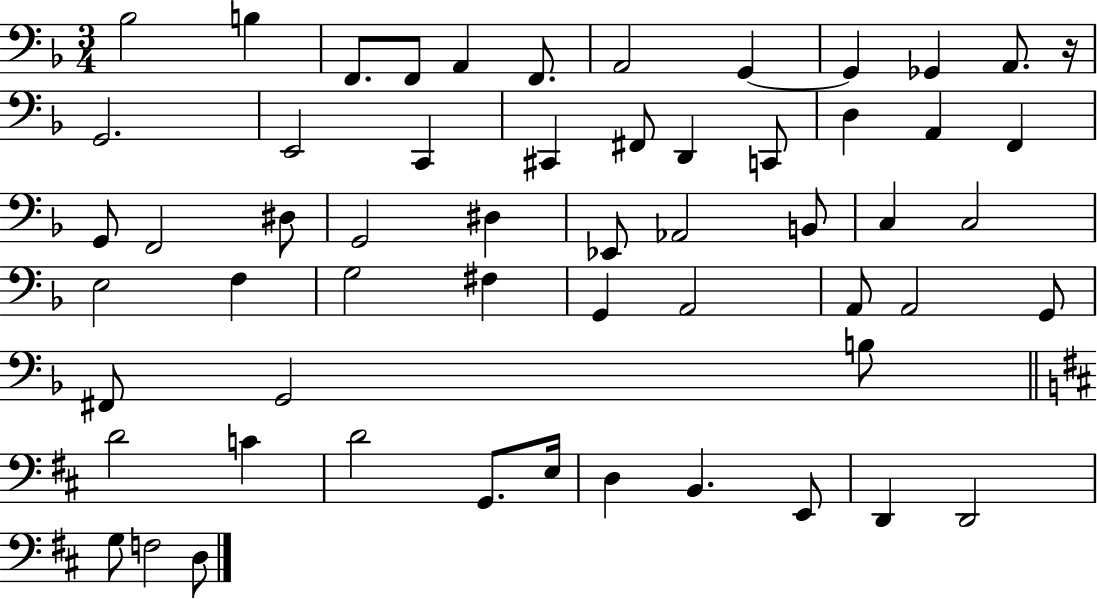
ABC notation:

X:1
T:
M:3/4
L:1/8
K:F clef=bass
B,4 =B,2 | F,,3/2 F,, A,,2 F,,3/2 | A,,4 G,,2- | G,,2 _G,,2 A,,3/2 z/2 |
G,,6 | E,,4 C,,2 | ^C,,2 ^F,, D,,2 =C,, | D,2 A,,2 F,,2 |
G,, F,,4 ^D, | G,,4 ^D,2 | _E,, _A,,4 =B,, | C,2 C,4 |
E,4 F,2 | G,4 ^F,2 | G,,2 A,,4 | A,, A,,4 G,, |
^F,, G,,4 =B, ||
K:D clef=bass
D4 =C2 | D4 G,,3/2 E,/2 | D,2 B,,3 E,, | D,,2 D,,4 |
G, =F,4 D, |]